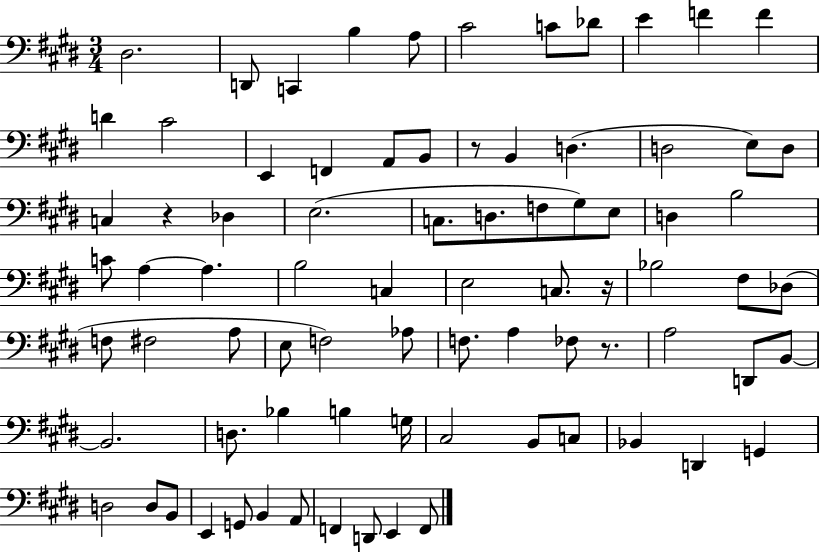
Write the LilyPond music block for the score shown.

{
  \clef bass
  \numericTimeSignature
  \time 3/4
  \key e \major
  dis2. | d,8 c,4 b4 a8 | cis'2 c'8 des'8 | e'4 f'4 f'4 | \break d'4 cis'2 | e,4 f,4 a,8 b,8 | r8 b,4 d4.( | d2 e8) d8 | \break c4 r4 des4 | e2.( | c8. d8. f8 gis8) e8 | d4 b2 | \break c'8 a4~ a4. | b2 c4 | e2 c8. r16 | bes2 fis8 des8( | \break f8 fis2 a8 | e8 f2) aes8 | f8. a4 fes8 r8. | a2 d,8 b,8~ | \break b,2. | d8. bes4 b4 g16 | cis2 b,8 c8 | bes,4 d,4 g,4 | \break d2 d8 b,8 | e,4 g,8 b,4 a,8 | f,4 d,8 e,4 f,8 | \bar "|."
}